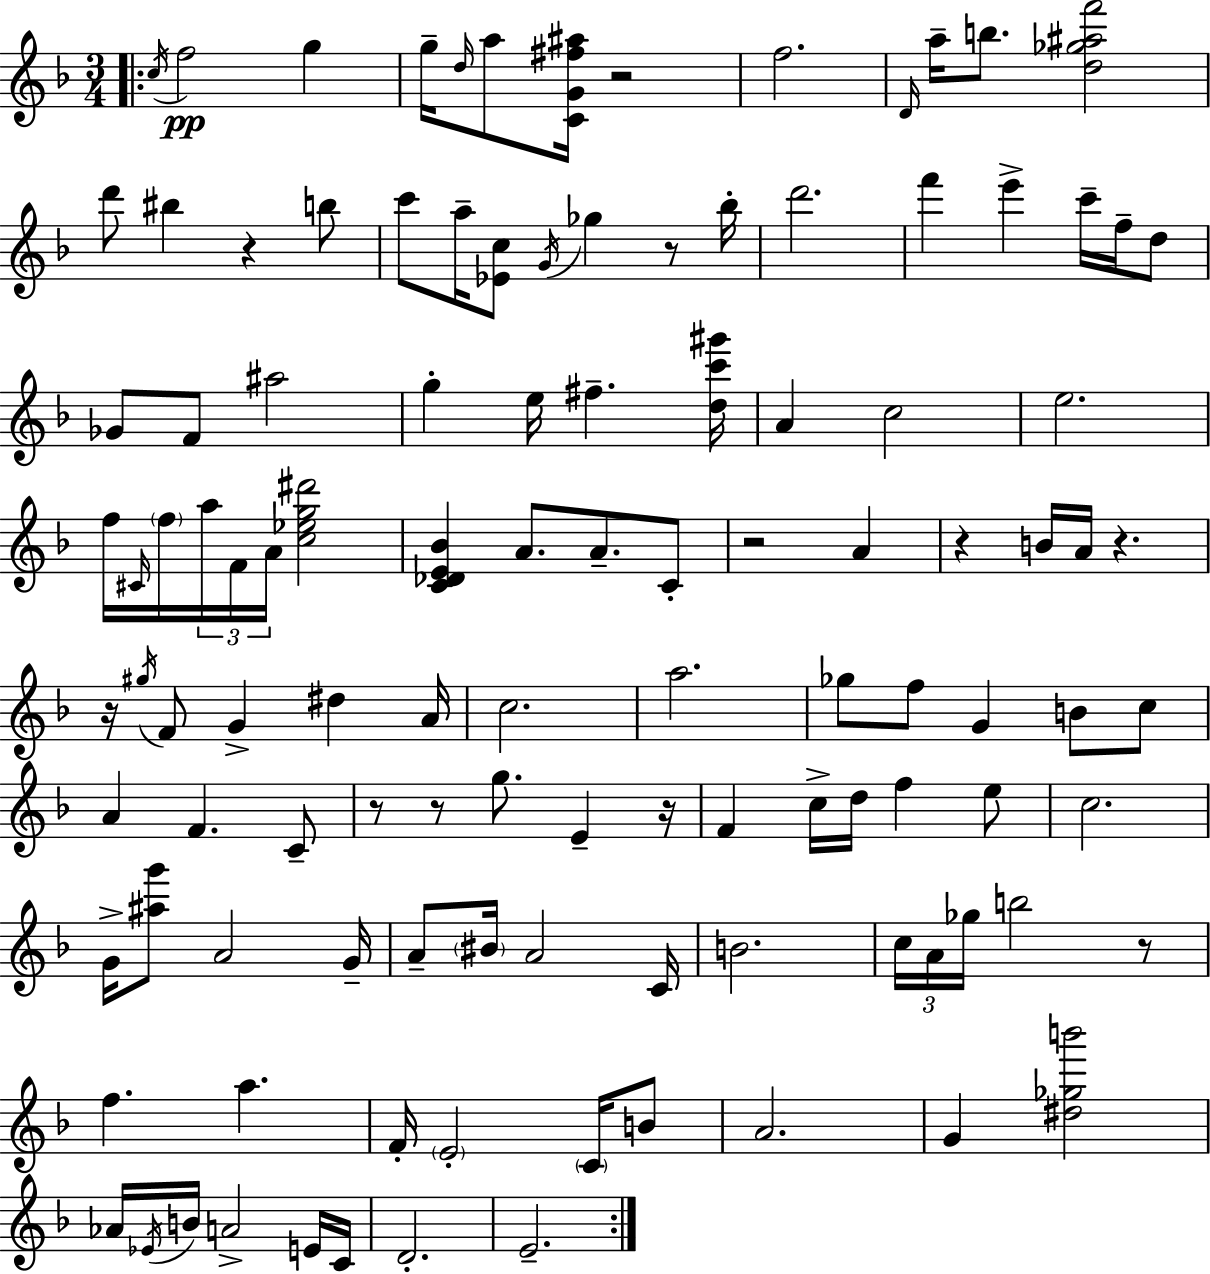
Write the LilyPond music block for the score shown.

{
  \clef treble
  \numericTimeSignature
  \time 3/4
  \key d \minor
  \repeat volta 2 { \bar ".|:" \acciaccatura { c''16 }\pp f''2 g''4 | g''16-- \grace { d''16 } a''8 <c' g' fis'' ais''>16 r2 | f''2. | \grace { d'16 } a''16-- b''8. <d'' ges'' ais'' f'''>2 | \break d'''8 bis''4 r4 b''8 | c'''8 a''16-- <ees' c''>8 \acciaccatura { g'16 } ges''4 r8 bes''16-. | d'''2. | f'''4 e'''4-> c'''16-- f''16-- d''8 | \break ges'8 f'8 ais''2 | g''4-. e''16 fis''4.-- <d'' c''' gis'''>16 | a'4 c''2 | e''2. | \break f''16 \grace { cis'16 } \parenthesize f''16 \tuplet 3/2 { a''16 f'16 a'16 } <c'' ees'' g'' dis'''>2 | <c' des' e' bes'>4 a'8. a'8.-- c'8-. | r2 a'4 | r4 b'16 a'16 r4. | \break r16 \acciaccatura { gis''16 } f'8 g'4-> dis''4 a'16 | c''2. | a''2. | ges''8 f''8 g'4 b'8 c''8 | \break a'4 f'4. c'8-- | r8 r8 g''8. e'4-- r16 | f'4 c''16-> d''16 f''4 e''8 | c''2. | \break g'16-> <ais'' g'''>8 a'2 g'16-- | a'8-- \parenthesize bis'16 a'2 c'16 | b'2. | \tuplet 3/2 { c''16 a'16 ges''16 } b''2 r8 | \break f''4. a''4. | f'16-. \parenthesize e'2-. \parenthesize c'16 b'8 | a'2. | g'4 <dis'' ges'' b'''>2 | \break aes'16 \acciaccatura { ees'16 } b'16 a'2-> e'16 c'16 | d'2.-. | e'2.-- | }
}